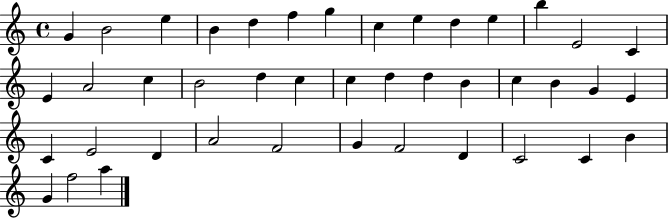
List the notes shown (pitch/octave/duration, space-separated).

G4/q B4/h E5/q B4/q D5/q F5/q G5/q C5/q E5/q D5/q E5/q B5/q E4/h C4/q E4/q A4/h C5/q B4/h D5/q C5/q C5/q D5/q D5/q B4/q C5/q B4/q G4/q E4/q C4/q E4/h D4/q A4/h F4/h G4/q F4/h D4/q C4/h C4/q B4/q G4/q F5/h A5/q